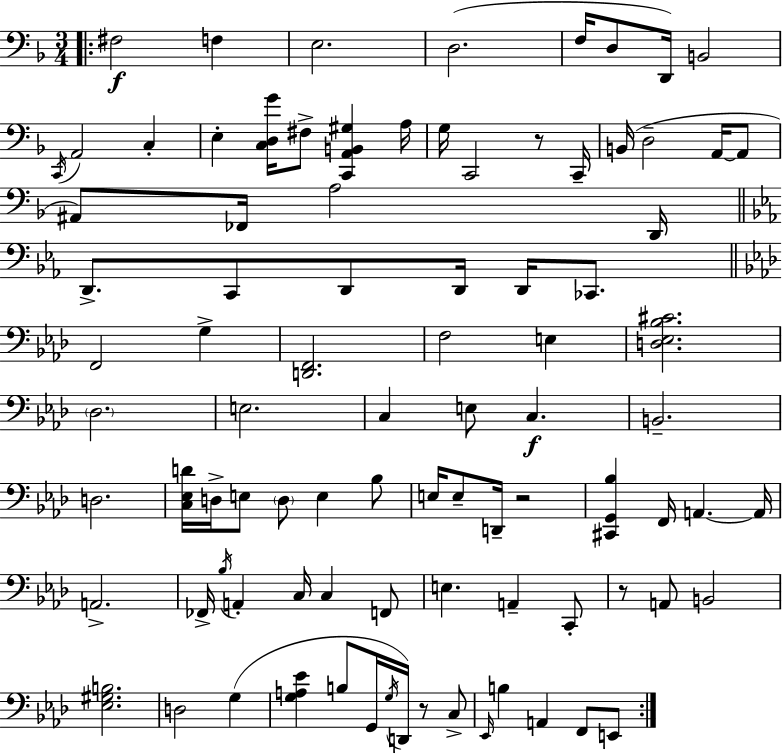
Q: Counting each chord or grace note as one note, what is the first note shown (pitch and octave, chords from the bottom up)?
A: F#3